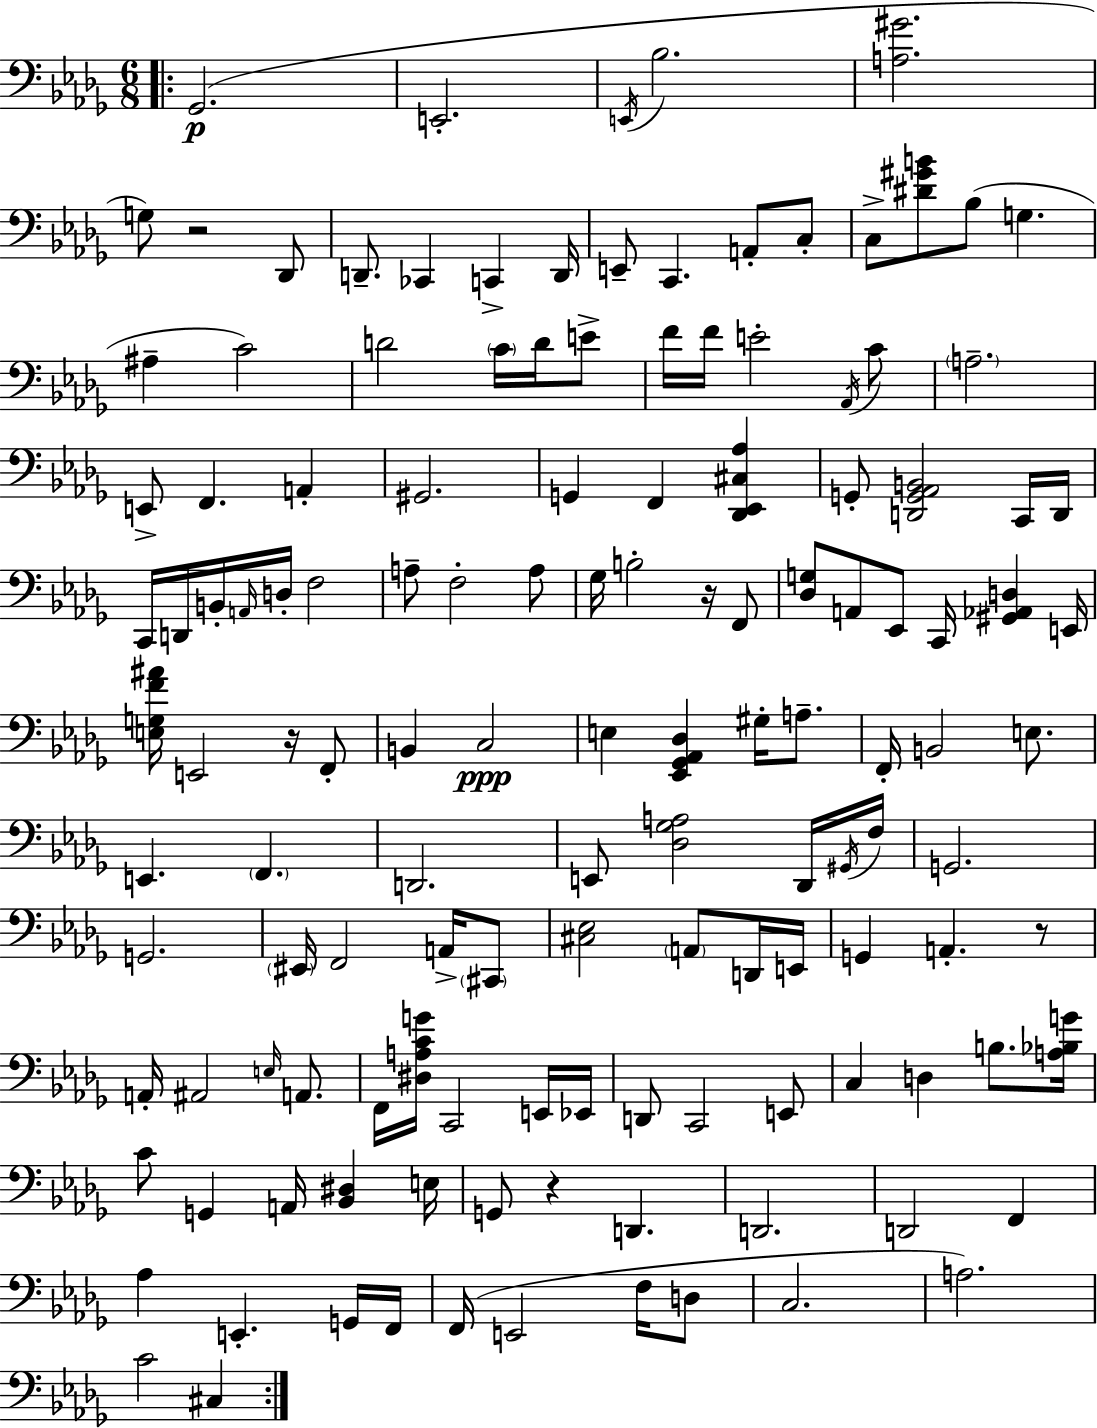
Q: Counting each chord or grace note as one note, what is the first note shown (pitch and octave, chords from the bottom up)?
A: Gb2